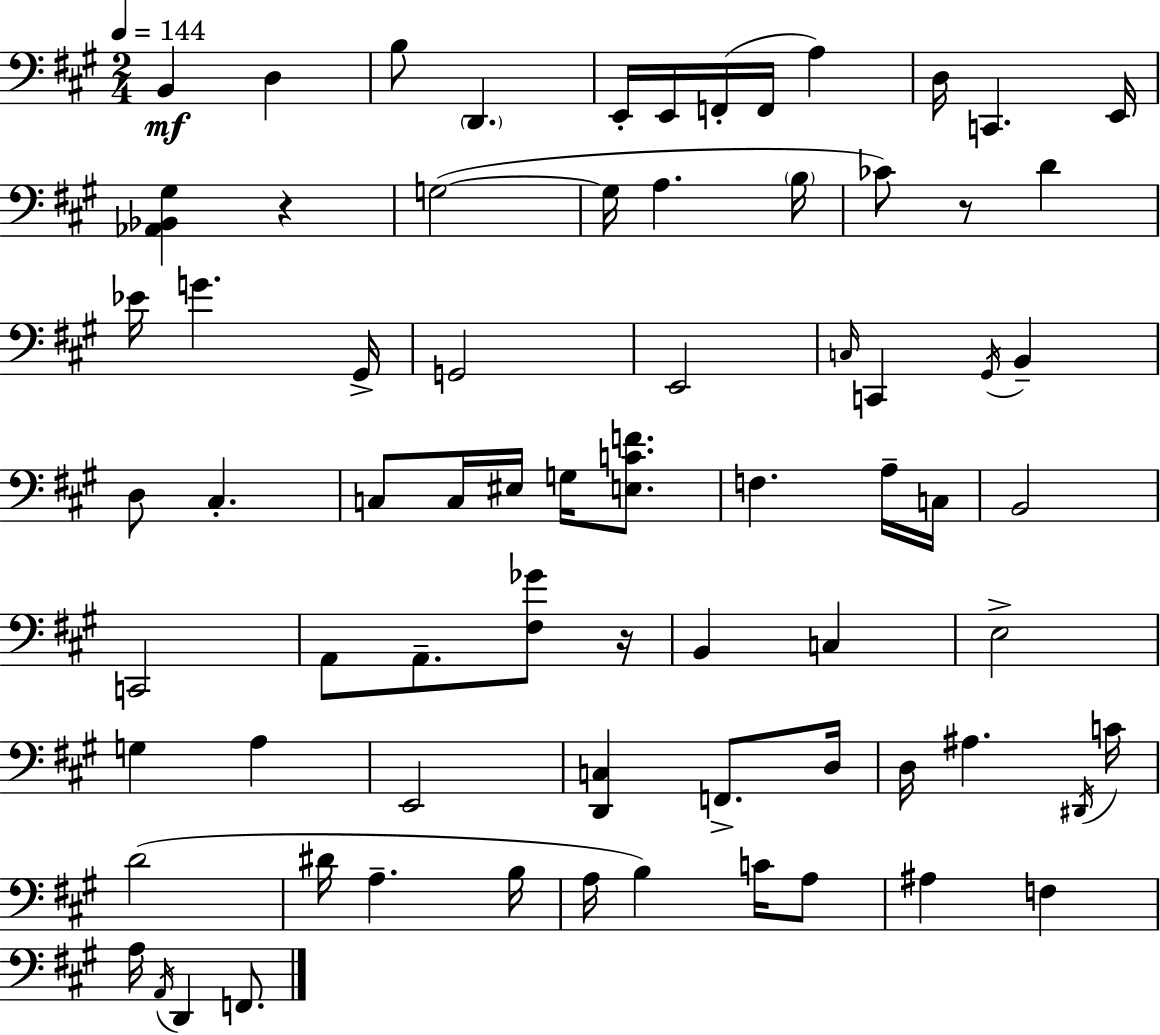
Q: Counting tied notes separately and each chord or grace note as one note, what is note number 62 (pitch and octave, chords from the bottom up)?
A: B3